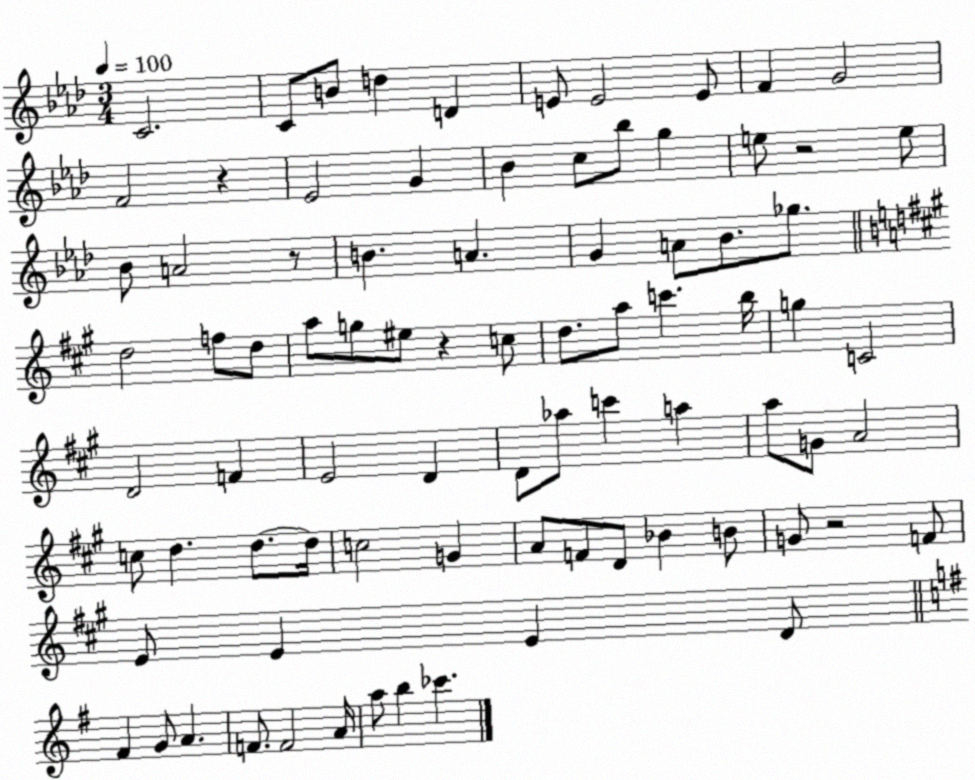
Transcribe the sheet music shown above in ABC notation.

X:1
T:
M:3/4
L:1/8
Q:1/4=100
K:Ab
C6 | C =B =d2 =D2 | =E =E4 =E | F2 G4 |
F4 z2 | E4 G2 | B2 c b g2 | =e z4 =e |
B =A4 z | =B3 =A3 | G2 =A B3/2 _g3/2 ||
K:A
d4 =f d | a =g ^e z2 =c | d3/2 a =c'3 b/2 | =g2 =C4 |
D4 =F2 | E4 D2 | D _a =c'2 =a2 | a =G A4 |
=c d3 d3/2- d/2 | =c4 =G2 | A =F D _B2 =B | =G z4 =F |
E E2 E2 D ||
K:G
F2 G A3 | =F3/2 =F4 A/2 | a b2 _c'3 |]